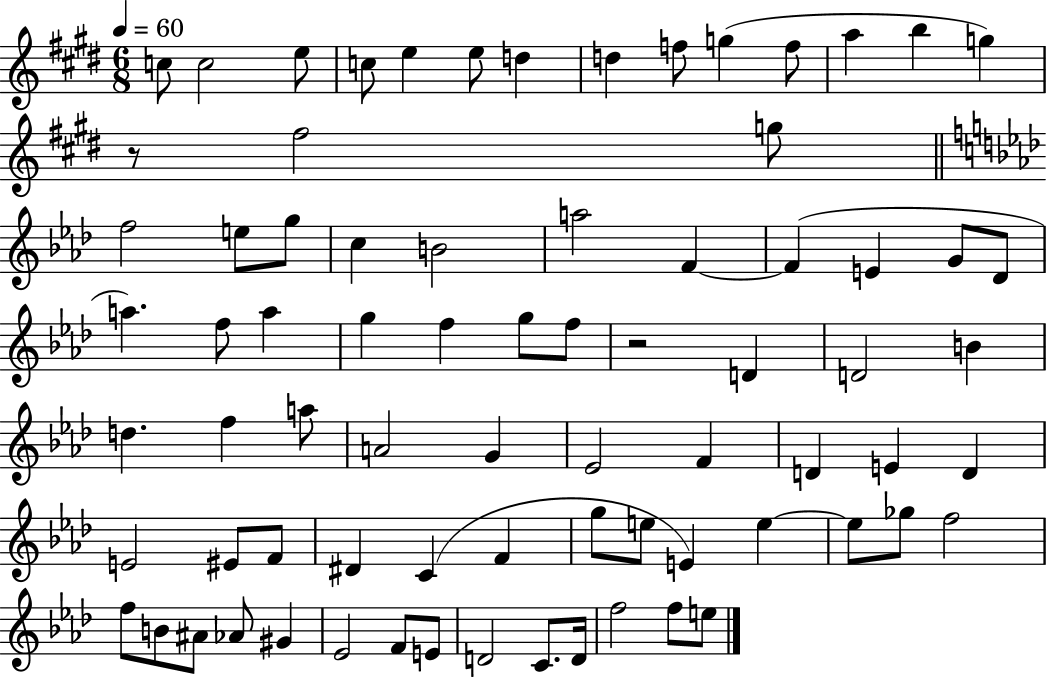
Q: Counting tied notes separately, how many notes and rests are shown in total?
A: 76